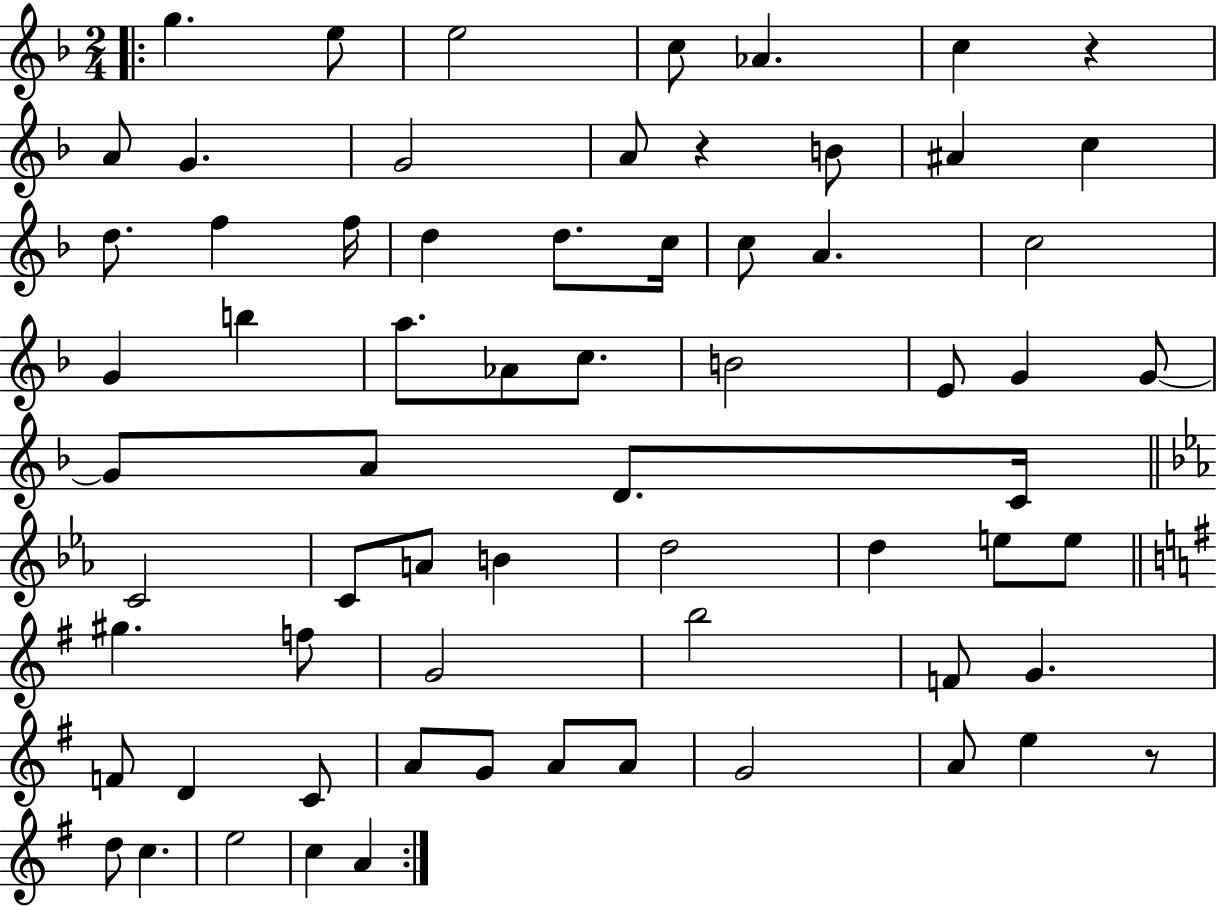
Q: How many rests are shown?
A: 3